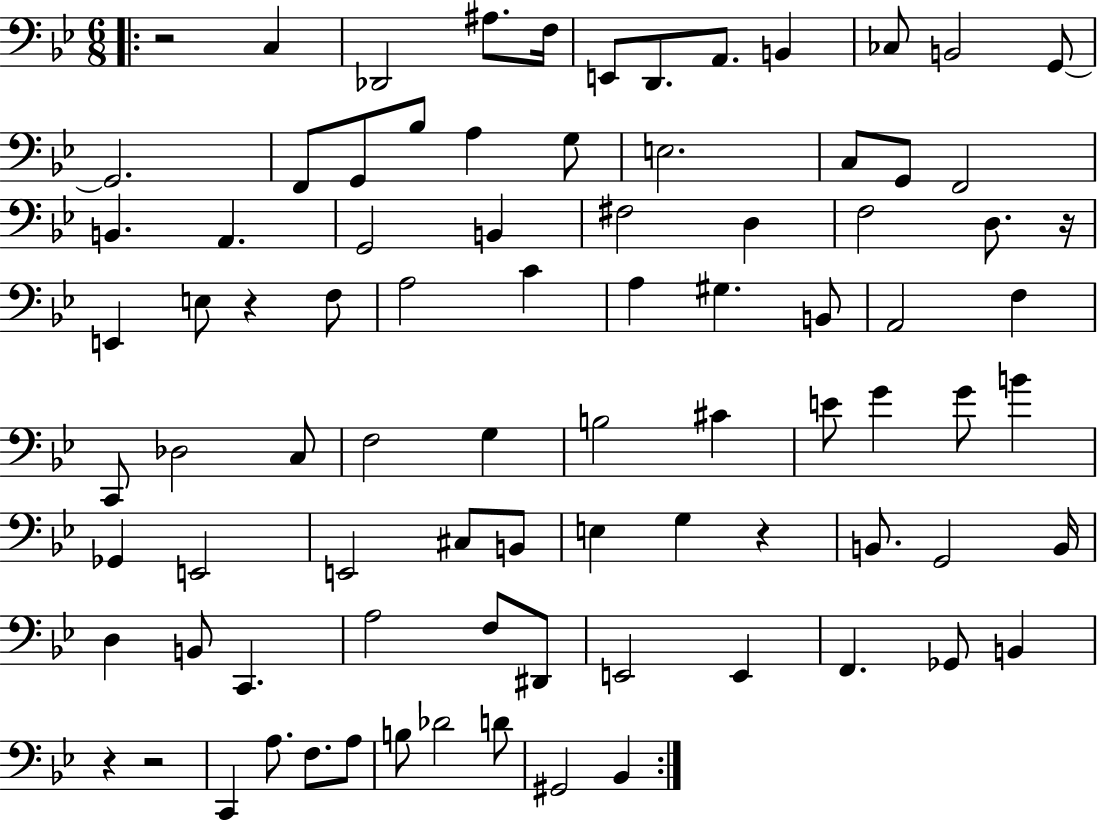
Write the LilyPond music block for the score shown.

{
  \clef bass
  \numericTimeSignature
  \time 6/8
  \key bes \major
  \repeat volta 2 { \bar ".|:" r2 c4 | des,2 ais8. f16 | e,8 d,8. a,8. b,4 | ces8 b,2 g,8~ | \break g,2. | f,8 g,8 bes8 a4 g8 | e2. | c8 g,8 f,2 | \break b,4. a,4. | g,2 b,4 | fis2 d4 | f2 d8. r16 | \break e,4 e8 r4 f8 | a2 c'4 | a4 gis4. b,8 | a,2 f4 | \break c,8 des2 c8 | f2 g4 | b2 cis'4 | e'8 g'4 g'8 b'4 | \break ges,4 e,2 | e,2 cis8 b,8 | e4 g4 r4 | b,8. g,2 b,16 | \break d4 b,8 c,4. | a2 f8 dis,8 | e,2 e,4 | f,4. ges,8 b,4 | \break r4 r2 | c,4 a8. f8. a8 | b8 des'2 d'8 | gis,2 bes,4 | \break }
}